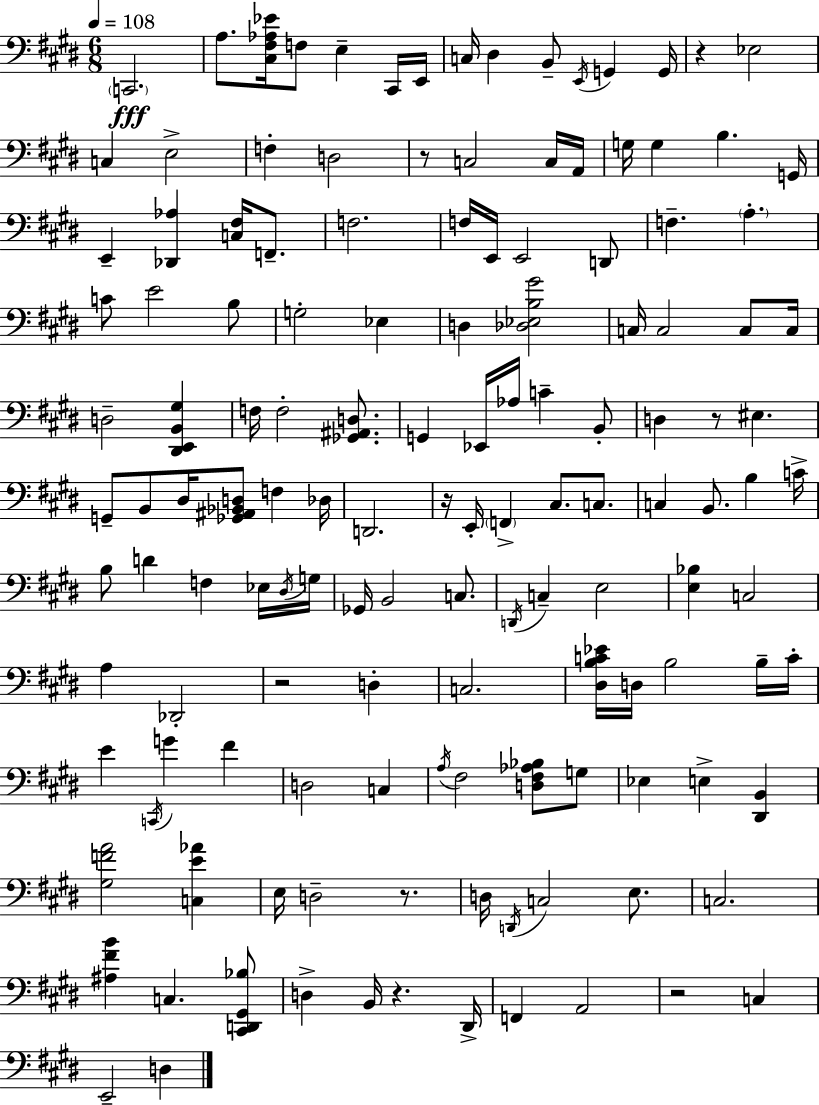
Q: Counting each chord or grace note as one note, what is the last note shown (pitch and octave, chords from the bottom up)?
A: D3